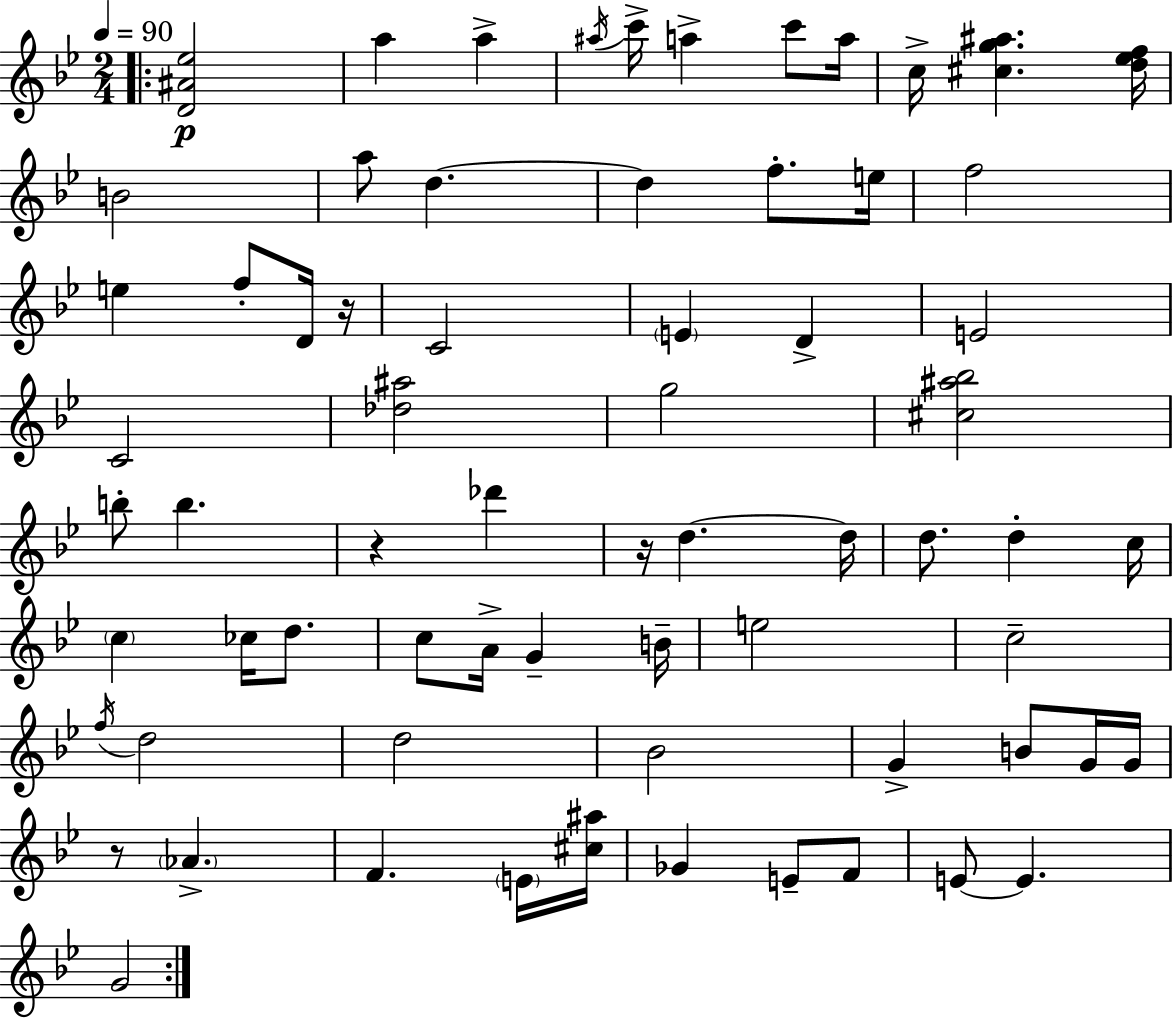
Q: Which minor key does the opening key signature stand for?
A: G minor